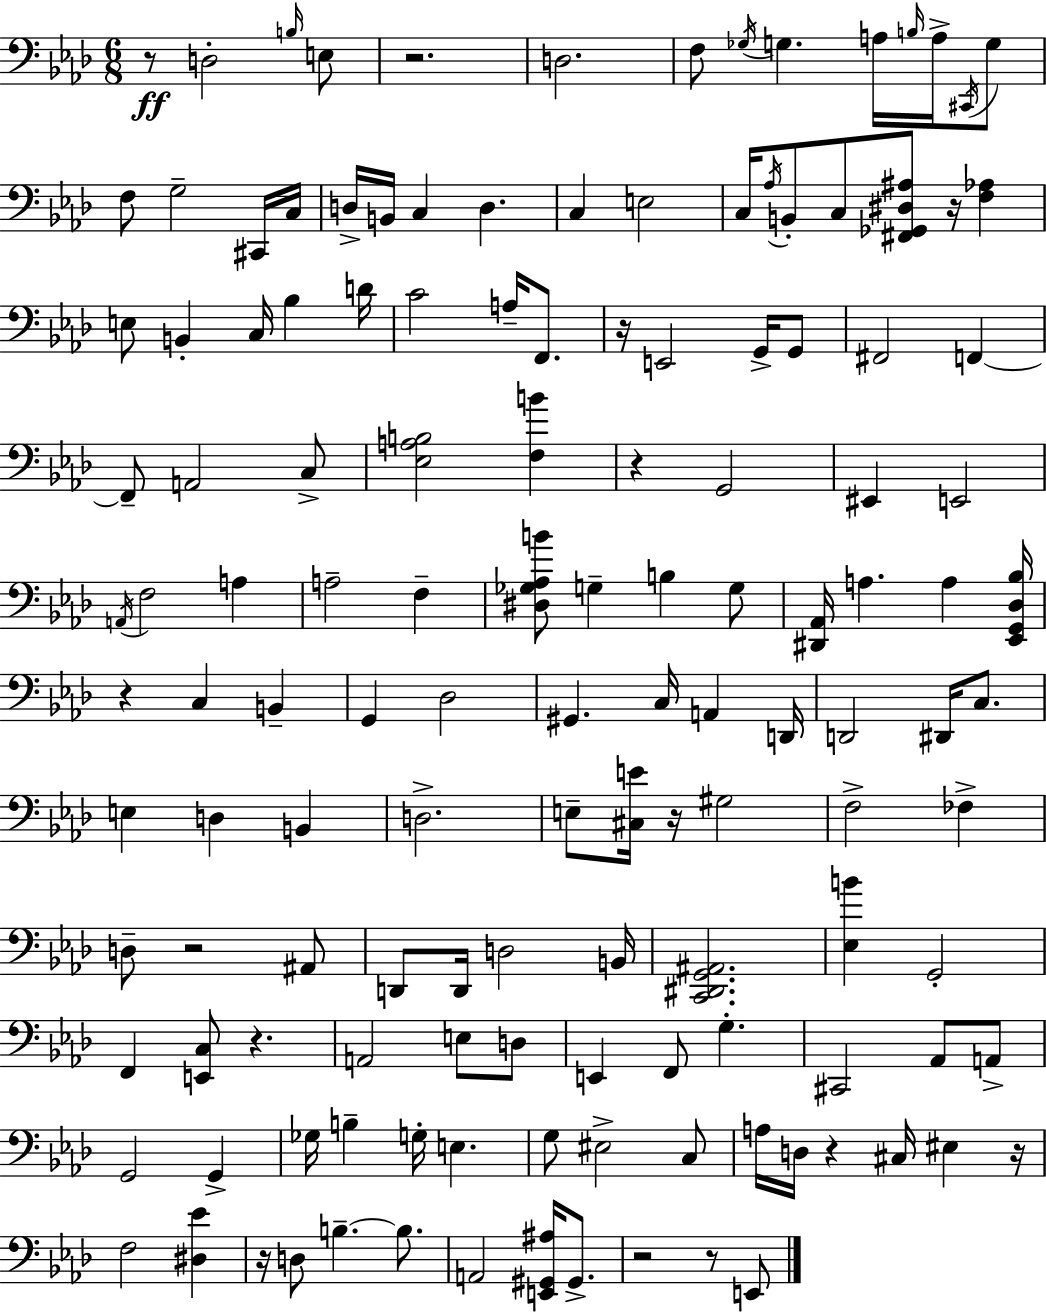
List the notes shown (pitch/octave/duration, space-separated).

R/e D3/h {B3/s} E3/e R/h. D3/h. F3/e {Gb3/s} G3/q. A3/s {B3/s} A3/s {C#2/s} G3/e F3/e G3/h C#2/s C3/s D3/s B2/s C3/q D3/q. C3/q E3/h C3/s {Ab3/s} B2/e C3/e [F#2,Gb2,D#3,A#3]/e R/s [F3,Ab3]/q E3/e B2/q C3/s Bb3/q D4/s C4/h A3/s F2/e. R/s E2/h G2/s G2/e F#2/h F2/q F2/e A2/h C3/e [Eb3,A3,B3]/h [F3,B4]/q R/q G2/h E#2/q E2/h {A2/s} F3/h A3/q A3/h F3/q [D#3,Gb3,Ab3,B4]/e G3/q B3/q G3/e [D#2,Ab2]/s A3/q. A3/q [Eb2,G2,Db3,Bb3]/s R/q C3/q B2/q G2/q Db3/h G#2/q. C3/s A2/q D2/s D2/h D#2/s C3/e. E3/q D3/q B2/q D3/h. E3/e [C#3,E4]/s R/s G#3/h F3/h Fb3/q D3/e R/h A#2/e D2/e D2/s D3/h B2/s [C2,D#2,G2,A#2]/h. [Eb3,B4]/q G2/h F2/q [E2,C3]/e R/q. A2/h E3/e D3/e E2/q F2/e G3/q. C#2/h Ab2/e A2/e G2/h G2/q Gb3/s B3/q G3/s E3/q. G3/e E#3/h C3/e A3/s D3/s R/q C#3/s E#3/q R/s F3/h [D#3,Eb4]/q R/s D3/e B3/q. B3/e. A2/h [E2,G#2,A#3]/s G#2/e. R/h R/e E2/e